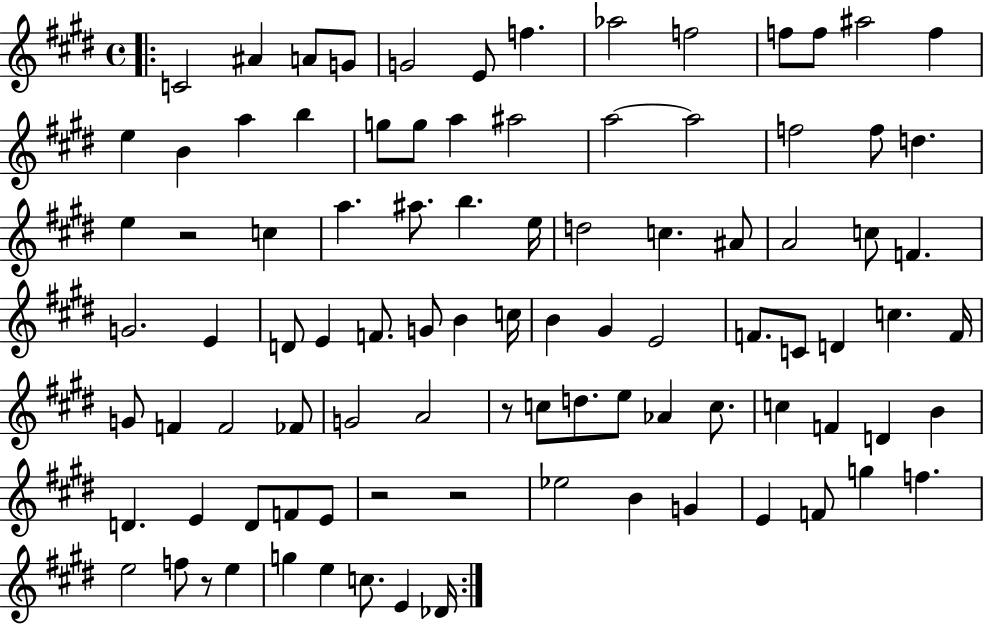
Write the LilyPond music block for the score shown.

{
  \clef treble
  \time 4/4
  \defaultTimeSignature
  \key e \major
  \repeat volta 2 { \bar ".|:" c'2 ais'4 a'8 g'8 | g'2 e'8 f''4. | aes''2 f''2 | f''8 f''8 ais''2 f''4 | \break e''4 b'4 a''4 b''4 | g''8 g''8 a''4 ais''2 | a''2~ a''2 | f''2 f''8 d''4. | \break e''4 r2 c''4 | a''4. ais''8. b''4. e''16 | d''2 c''4. ais'8 | a'2 c''8 f'4. | \break g'2. e'4 | d'8 e'4 f'8. g'8 b'4 c''16 | b'4 gis'4 e'2 | f'8. c'8 d'4 c''4. f'16 | \break g'8 f'4 f'2 fes'8 | g'2 a'2 | r8 c''8 d''8. e''8 aes'4 c''8. | c''4 f'4 d'4 b'4 | \break d'4. e'4 d'8 f'8 e'8 | r2 r2 | ees''2 b'4 g'4 | e'4 f'8 g''4 f''4. | \break e''2 f''8 r8 e''4 | g''4 e''4 c''8. e'4 des'16 | }
}